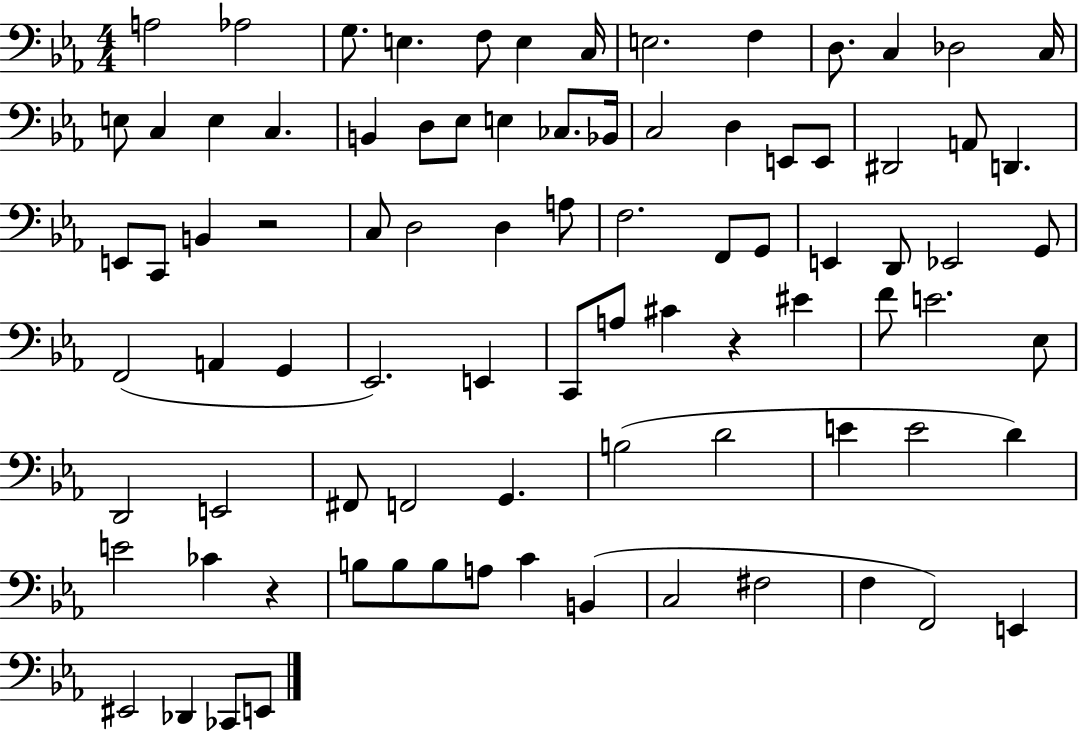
{
  \clef bass
  \numericTimeSignature
  \time 4/4
  \key ees \major
  a2 aes2 | g8. e4. f8 e4 c16 | e2. f4 | d8. c4 des2 c16 | \break e8 c4 e4 c4. | b,4 d8 ees8 e4 ces8. bes,16 | c2 d4 e,8 e,8 | dis,2 a,8 d,4. | \break e,8 c,8 b,4 r2 | c8 d2 d4 a8 | f2. f,8 g,8 | e,4 d,8 ees,2 g,8 | \break f,2( a,4 g,4 | ees,2.) e,4 | c,8 a8 cis'4 r4 eis'4 | f'8 e'2. ees8 | \break d,2 e,2 | fis,8 f,2 g,4. | b2( d'2 | e'4 e'2 d'4) | \break e'2 ces'4 r4 | b8 b8 b8 a8 c'4 b,4( | c2 fis2 | f4 f,2) e,4 | \break eis,2 des,4 ces,8 e,8 | \bar "|."
}